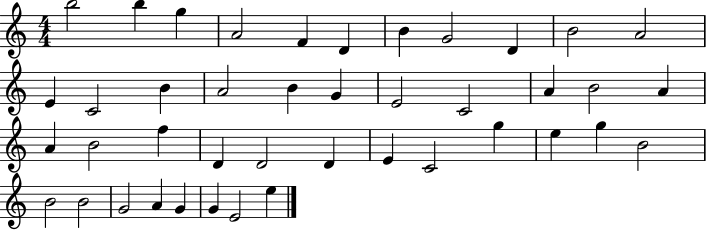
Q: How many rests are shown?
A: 0